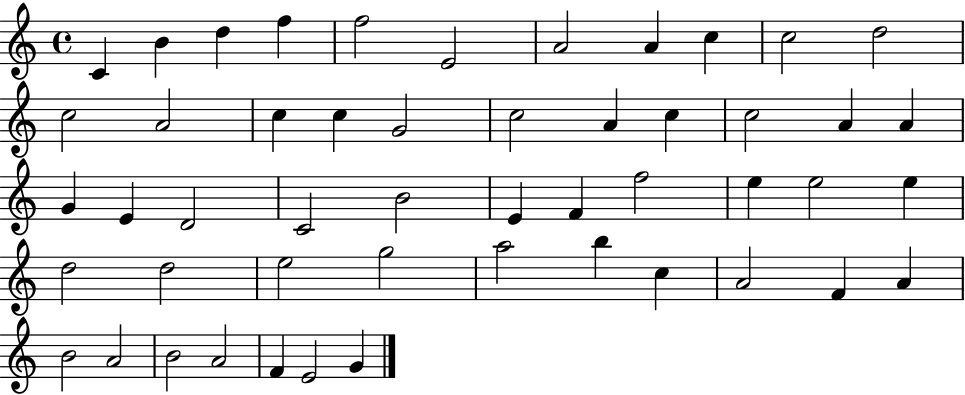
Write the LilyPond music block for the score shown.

{
  \clef treble
  \time 4/4
  \defaultTimeSignature
  \key c \major
  c'4 b'4 d''4 f''4 | f''2 e'2 | a'2 a'4 c''4 | c''2 d''2 | \break c''2 a'2 | c''4 c''4 g'2 | c''2 a'4 c''4 | c''2 a'4 a'4 | \break g'4 e'4 d'2 | c'2 b'2 | e'4 f'4 f''2 | e''4 e''2 e''4 | \break d''2 d''2 | e''2 g''2 | a''2 b''4 c''4 | a'2 f'4 a'4 | \break b'2 a'2 | b'2 a'2 | f'4 e'2 g'4 | \bar "|."
}